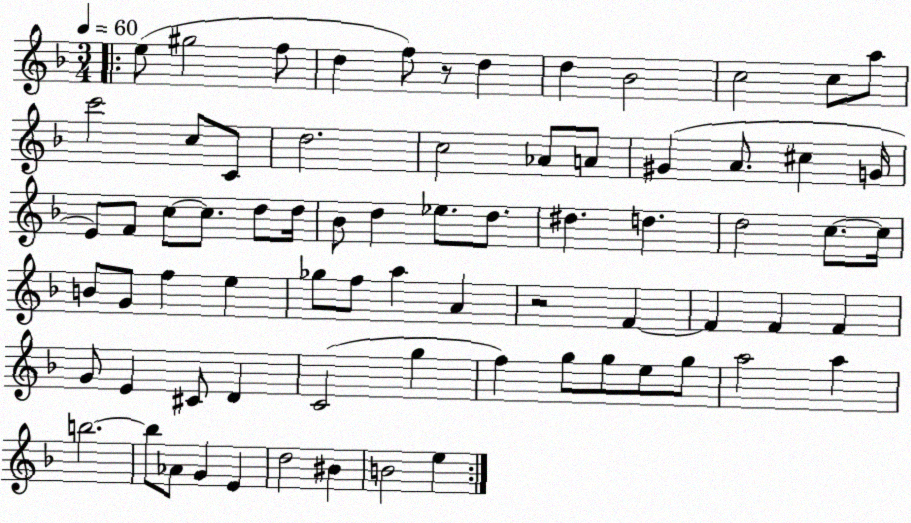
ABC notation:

X:1
T:
M:3/4
L:1/8
Q:1/4=60
K:F
|: (e ^g4 f | d2 f) z d2 | d2 B4 | c4 c a |
c'4 c C | d6 | c4 _A =A | (^G2 A3/2 ^c2 =G/2 |
E) F c- c3/2 d d/2 | B d2 _e3/2 d3/2 | ^d3 =d3 | d4 c3/2- c/2 |
=B G f2 e2 | _g f a2 A2 | z4 F2- | F2 F2 F2 |
G E2 ^C D2 | (C4 g2 | f2) g g e g | a4 a2 |
=b6- | =b _A G2 E2 | d4 ^B2 | =B4 e2 :|